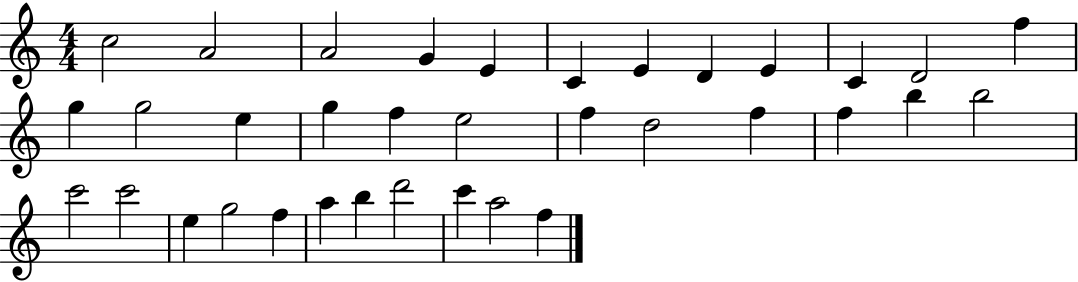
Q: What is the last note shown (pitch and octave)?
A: F5